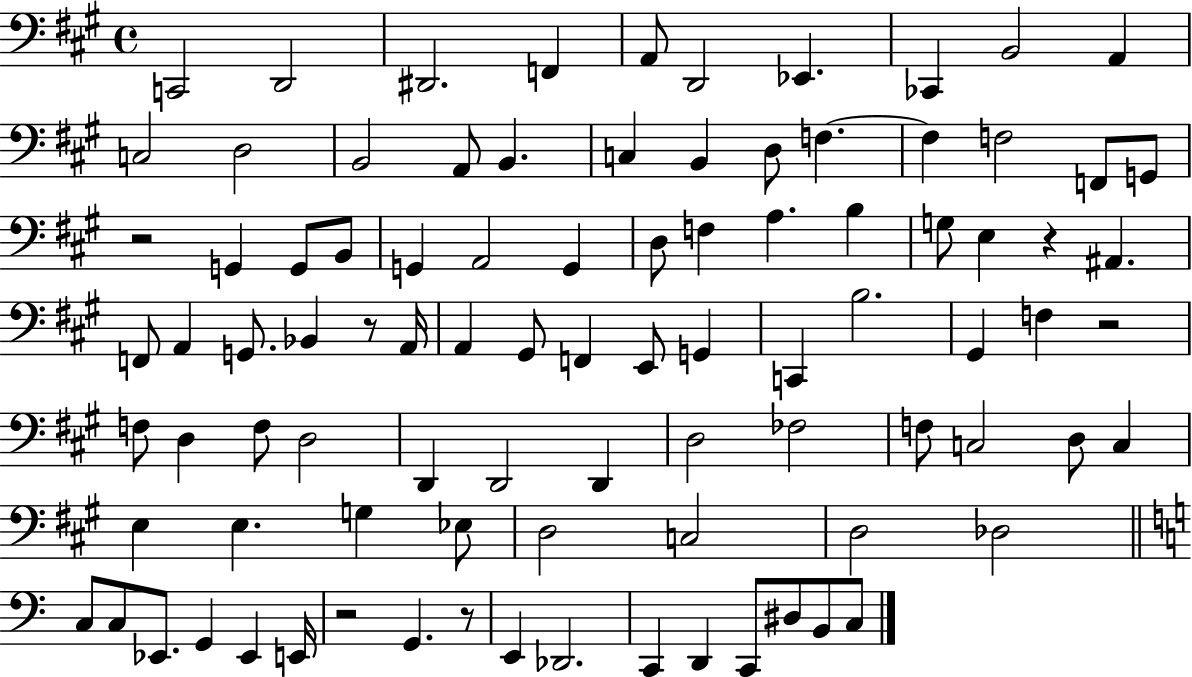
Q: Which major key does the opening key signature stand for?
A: A major